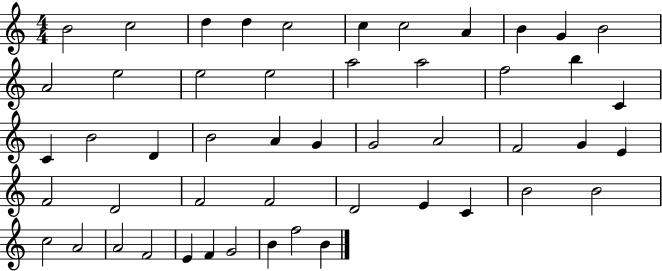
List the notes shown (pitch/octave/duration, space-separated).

B4/h C5/h D5/q D5/q C5/h C5/q C5/h A4/q B4/q G4/q B4/h A4/h E5/h E5/h E5/h A5/h A5/h F5/h B5/q C4/q C4/q B4/h D4/q B4/h A4/q G4/q G4/h A4/h F4/h G4/q E4/q F4/h D4/h F4/h F4/h D4/h E4/q C4/q B4/h B4/h C5/h A4/h A4/h F4/h E4/q F4/q G4/h B4/q F5/h B4/q